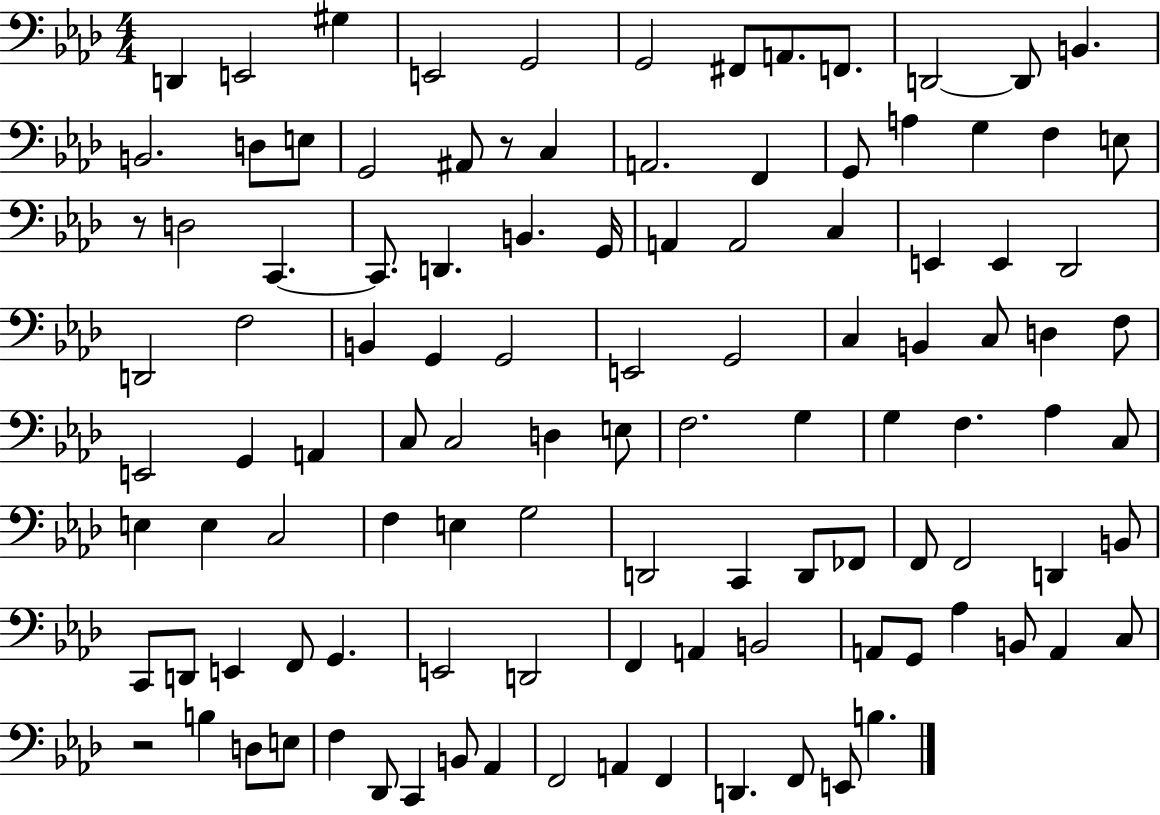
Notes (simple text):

D2/q E2/h G#3/q E2/h G2/h G2/h F#2/e A2/e. F2/e. D2/h D2/e B2/q. B2/h. D3/e E3/e G2/h A#2/e R/e C3/q A2/h. F2/q G2/e A3/q G3/q F3/q E3/e R/e D3/h C2/q. C2/e. D2/q. B2/q. G2/s A2/q A2/h C3/q E2/q E2/q Db2/h D2/h F3/h B2/q G2/q G2/h E2/h G2/h C3/q B2/q C3/e D3/q F3/e E2/h G2/q A2/q C3/e C3/h D3/q E3/e F3/h. G3/q G3/q F3/q. Ab3/q C3/e E3/q E3/q C3/h F3/q E3/q G3/h D2/h C2/q D2/e Fb2/e F2/e F2/h D2/q B2/e C2/e D2/e E2/q F2/e G2/q. E2/h D2/h F2/q A2/q B2/h A2/e G2/e Ab3/q B2/e A2/q C3/e R/h B3/q D3/e E3/e F3/q Db2/e C2/q B2/e Ab2/q F2/h A2/q F2/q D2/q. F2/e E2/e B3/q.